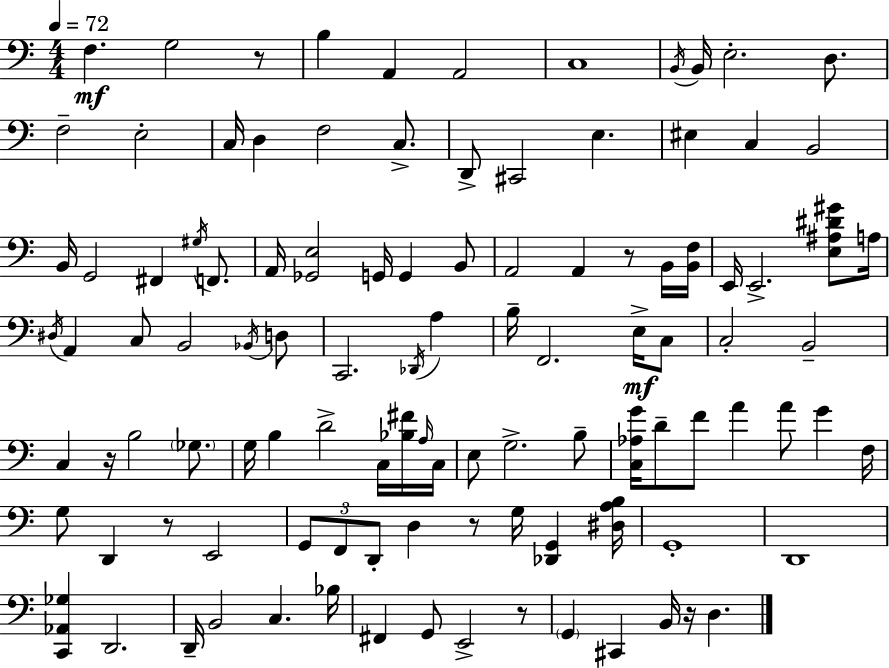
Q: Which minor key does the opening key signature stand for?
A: A minor